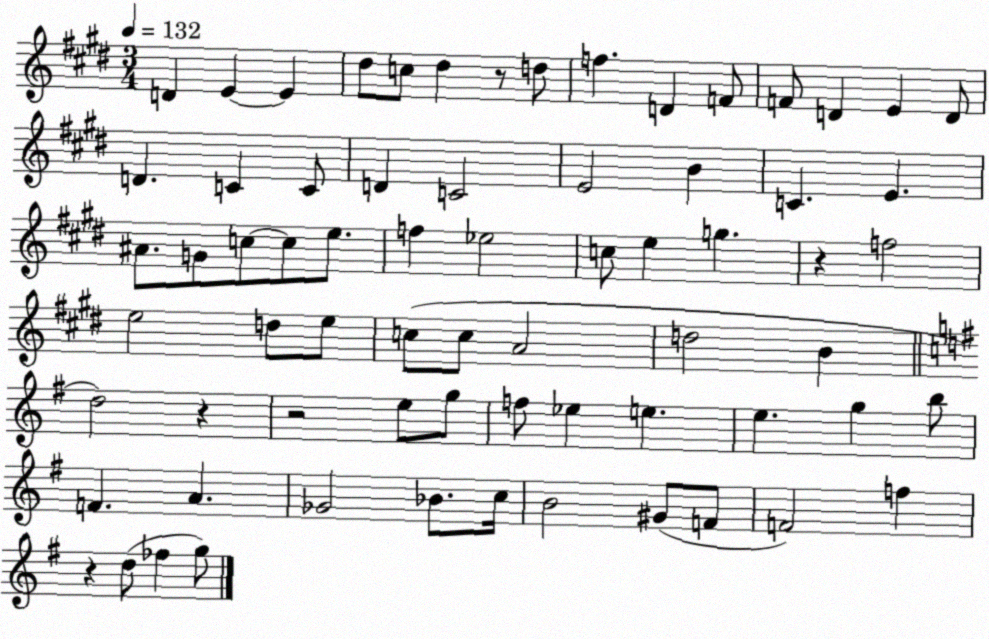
X:1
T:
M:3/4
L:1/8
Q:1/4=132
K:E
=D2 E2- E2 | d =c d2 z =d | =f3 =D2 =F | =F =D2 E2 =D |
=D3 =C2 =C | =D2 =C4 | E4 B2 | =C3 E3 |
^A3/2 =G =c- =c e3/2 | =f2 _e4 | =c e2 =g3 | z2 =f4 |
e4 =d e | (=c =c A4 | =d4 B2 ||
K:Em
d4) z2 | z4 e g | =f _e2 =e3 | e3 g2 b |
=F3 A3 | _G4 _B3/2 c/2 | B4 (^G =F | =F4) =f2 |
z2 (d _f2 g) |]